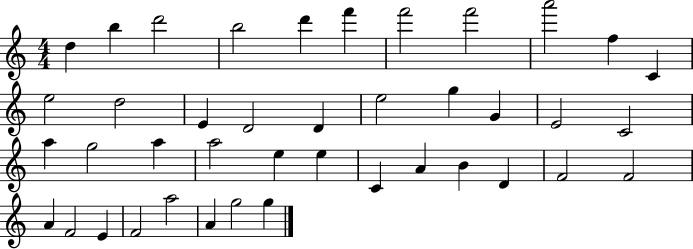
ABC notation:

X:1
T:
M:4/4
L:1/8
K:C
d2 b2 d'4 | b4 d'2 f'2 | f'4 f'4 | a'4 f2 C2 |
e4 d4 | E2 D4 D2 | e4 g2 G2 | E4 C4 |
a2 g4 a2 | a4 e2 e2 | C2 A2 B2 D2 | F4 F4 |
A2 F4 E2 | F4 a4 | A2 g4 g2 |]